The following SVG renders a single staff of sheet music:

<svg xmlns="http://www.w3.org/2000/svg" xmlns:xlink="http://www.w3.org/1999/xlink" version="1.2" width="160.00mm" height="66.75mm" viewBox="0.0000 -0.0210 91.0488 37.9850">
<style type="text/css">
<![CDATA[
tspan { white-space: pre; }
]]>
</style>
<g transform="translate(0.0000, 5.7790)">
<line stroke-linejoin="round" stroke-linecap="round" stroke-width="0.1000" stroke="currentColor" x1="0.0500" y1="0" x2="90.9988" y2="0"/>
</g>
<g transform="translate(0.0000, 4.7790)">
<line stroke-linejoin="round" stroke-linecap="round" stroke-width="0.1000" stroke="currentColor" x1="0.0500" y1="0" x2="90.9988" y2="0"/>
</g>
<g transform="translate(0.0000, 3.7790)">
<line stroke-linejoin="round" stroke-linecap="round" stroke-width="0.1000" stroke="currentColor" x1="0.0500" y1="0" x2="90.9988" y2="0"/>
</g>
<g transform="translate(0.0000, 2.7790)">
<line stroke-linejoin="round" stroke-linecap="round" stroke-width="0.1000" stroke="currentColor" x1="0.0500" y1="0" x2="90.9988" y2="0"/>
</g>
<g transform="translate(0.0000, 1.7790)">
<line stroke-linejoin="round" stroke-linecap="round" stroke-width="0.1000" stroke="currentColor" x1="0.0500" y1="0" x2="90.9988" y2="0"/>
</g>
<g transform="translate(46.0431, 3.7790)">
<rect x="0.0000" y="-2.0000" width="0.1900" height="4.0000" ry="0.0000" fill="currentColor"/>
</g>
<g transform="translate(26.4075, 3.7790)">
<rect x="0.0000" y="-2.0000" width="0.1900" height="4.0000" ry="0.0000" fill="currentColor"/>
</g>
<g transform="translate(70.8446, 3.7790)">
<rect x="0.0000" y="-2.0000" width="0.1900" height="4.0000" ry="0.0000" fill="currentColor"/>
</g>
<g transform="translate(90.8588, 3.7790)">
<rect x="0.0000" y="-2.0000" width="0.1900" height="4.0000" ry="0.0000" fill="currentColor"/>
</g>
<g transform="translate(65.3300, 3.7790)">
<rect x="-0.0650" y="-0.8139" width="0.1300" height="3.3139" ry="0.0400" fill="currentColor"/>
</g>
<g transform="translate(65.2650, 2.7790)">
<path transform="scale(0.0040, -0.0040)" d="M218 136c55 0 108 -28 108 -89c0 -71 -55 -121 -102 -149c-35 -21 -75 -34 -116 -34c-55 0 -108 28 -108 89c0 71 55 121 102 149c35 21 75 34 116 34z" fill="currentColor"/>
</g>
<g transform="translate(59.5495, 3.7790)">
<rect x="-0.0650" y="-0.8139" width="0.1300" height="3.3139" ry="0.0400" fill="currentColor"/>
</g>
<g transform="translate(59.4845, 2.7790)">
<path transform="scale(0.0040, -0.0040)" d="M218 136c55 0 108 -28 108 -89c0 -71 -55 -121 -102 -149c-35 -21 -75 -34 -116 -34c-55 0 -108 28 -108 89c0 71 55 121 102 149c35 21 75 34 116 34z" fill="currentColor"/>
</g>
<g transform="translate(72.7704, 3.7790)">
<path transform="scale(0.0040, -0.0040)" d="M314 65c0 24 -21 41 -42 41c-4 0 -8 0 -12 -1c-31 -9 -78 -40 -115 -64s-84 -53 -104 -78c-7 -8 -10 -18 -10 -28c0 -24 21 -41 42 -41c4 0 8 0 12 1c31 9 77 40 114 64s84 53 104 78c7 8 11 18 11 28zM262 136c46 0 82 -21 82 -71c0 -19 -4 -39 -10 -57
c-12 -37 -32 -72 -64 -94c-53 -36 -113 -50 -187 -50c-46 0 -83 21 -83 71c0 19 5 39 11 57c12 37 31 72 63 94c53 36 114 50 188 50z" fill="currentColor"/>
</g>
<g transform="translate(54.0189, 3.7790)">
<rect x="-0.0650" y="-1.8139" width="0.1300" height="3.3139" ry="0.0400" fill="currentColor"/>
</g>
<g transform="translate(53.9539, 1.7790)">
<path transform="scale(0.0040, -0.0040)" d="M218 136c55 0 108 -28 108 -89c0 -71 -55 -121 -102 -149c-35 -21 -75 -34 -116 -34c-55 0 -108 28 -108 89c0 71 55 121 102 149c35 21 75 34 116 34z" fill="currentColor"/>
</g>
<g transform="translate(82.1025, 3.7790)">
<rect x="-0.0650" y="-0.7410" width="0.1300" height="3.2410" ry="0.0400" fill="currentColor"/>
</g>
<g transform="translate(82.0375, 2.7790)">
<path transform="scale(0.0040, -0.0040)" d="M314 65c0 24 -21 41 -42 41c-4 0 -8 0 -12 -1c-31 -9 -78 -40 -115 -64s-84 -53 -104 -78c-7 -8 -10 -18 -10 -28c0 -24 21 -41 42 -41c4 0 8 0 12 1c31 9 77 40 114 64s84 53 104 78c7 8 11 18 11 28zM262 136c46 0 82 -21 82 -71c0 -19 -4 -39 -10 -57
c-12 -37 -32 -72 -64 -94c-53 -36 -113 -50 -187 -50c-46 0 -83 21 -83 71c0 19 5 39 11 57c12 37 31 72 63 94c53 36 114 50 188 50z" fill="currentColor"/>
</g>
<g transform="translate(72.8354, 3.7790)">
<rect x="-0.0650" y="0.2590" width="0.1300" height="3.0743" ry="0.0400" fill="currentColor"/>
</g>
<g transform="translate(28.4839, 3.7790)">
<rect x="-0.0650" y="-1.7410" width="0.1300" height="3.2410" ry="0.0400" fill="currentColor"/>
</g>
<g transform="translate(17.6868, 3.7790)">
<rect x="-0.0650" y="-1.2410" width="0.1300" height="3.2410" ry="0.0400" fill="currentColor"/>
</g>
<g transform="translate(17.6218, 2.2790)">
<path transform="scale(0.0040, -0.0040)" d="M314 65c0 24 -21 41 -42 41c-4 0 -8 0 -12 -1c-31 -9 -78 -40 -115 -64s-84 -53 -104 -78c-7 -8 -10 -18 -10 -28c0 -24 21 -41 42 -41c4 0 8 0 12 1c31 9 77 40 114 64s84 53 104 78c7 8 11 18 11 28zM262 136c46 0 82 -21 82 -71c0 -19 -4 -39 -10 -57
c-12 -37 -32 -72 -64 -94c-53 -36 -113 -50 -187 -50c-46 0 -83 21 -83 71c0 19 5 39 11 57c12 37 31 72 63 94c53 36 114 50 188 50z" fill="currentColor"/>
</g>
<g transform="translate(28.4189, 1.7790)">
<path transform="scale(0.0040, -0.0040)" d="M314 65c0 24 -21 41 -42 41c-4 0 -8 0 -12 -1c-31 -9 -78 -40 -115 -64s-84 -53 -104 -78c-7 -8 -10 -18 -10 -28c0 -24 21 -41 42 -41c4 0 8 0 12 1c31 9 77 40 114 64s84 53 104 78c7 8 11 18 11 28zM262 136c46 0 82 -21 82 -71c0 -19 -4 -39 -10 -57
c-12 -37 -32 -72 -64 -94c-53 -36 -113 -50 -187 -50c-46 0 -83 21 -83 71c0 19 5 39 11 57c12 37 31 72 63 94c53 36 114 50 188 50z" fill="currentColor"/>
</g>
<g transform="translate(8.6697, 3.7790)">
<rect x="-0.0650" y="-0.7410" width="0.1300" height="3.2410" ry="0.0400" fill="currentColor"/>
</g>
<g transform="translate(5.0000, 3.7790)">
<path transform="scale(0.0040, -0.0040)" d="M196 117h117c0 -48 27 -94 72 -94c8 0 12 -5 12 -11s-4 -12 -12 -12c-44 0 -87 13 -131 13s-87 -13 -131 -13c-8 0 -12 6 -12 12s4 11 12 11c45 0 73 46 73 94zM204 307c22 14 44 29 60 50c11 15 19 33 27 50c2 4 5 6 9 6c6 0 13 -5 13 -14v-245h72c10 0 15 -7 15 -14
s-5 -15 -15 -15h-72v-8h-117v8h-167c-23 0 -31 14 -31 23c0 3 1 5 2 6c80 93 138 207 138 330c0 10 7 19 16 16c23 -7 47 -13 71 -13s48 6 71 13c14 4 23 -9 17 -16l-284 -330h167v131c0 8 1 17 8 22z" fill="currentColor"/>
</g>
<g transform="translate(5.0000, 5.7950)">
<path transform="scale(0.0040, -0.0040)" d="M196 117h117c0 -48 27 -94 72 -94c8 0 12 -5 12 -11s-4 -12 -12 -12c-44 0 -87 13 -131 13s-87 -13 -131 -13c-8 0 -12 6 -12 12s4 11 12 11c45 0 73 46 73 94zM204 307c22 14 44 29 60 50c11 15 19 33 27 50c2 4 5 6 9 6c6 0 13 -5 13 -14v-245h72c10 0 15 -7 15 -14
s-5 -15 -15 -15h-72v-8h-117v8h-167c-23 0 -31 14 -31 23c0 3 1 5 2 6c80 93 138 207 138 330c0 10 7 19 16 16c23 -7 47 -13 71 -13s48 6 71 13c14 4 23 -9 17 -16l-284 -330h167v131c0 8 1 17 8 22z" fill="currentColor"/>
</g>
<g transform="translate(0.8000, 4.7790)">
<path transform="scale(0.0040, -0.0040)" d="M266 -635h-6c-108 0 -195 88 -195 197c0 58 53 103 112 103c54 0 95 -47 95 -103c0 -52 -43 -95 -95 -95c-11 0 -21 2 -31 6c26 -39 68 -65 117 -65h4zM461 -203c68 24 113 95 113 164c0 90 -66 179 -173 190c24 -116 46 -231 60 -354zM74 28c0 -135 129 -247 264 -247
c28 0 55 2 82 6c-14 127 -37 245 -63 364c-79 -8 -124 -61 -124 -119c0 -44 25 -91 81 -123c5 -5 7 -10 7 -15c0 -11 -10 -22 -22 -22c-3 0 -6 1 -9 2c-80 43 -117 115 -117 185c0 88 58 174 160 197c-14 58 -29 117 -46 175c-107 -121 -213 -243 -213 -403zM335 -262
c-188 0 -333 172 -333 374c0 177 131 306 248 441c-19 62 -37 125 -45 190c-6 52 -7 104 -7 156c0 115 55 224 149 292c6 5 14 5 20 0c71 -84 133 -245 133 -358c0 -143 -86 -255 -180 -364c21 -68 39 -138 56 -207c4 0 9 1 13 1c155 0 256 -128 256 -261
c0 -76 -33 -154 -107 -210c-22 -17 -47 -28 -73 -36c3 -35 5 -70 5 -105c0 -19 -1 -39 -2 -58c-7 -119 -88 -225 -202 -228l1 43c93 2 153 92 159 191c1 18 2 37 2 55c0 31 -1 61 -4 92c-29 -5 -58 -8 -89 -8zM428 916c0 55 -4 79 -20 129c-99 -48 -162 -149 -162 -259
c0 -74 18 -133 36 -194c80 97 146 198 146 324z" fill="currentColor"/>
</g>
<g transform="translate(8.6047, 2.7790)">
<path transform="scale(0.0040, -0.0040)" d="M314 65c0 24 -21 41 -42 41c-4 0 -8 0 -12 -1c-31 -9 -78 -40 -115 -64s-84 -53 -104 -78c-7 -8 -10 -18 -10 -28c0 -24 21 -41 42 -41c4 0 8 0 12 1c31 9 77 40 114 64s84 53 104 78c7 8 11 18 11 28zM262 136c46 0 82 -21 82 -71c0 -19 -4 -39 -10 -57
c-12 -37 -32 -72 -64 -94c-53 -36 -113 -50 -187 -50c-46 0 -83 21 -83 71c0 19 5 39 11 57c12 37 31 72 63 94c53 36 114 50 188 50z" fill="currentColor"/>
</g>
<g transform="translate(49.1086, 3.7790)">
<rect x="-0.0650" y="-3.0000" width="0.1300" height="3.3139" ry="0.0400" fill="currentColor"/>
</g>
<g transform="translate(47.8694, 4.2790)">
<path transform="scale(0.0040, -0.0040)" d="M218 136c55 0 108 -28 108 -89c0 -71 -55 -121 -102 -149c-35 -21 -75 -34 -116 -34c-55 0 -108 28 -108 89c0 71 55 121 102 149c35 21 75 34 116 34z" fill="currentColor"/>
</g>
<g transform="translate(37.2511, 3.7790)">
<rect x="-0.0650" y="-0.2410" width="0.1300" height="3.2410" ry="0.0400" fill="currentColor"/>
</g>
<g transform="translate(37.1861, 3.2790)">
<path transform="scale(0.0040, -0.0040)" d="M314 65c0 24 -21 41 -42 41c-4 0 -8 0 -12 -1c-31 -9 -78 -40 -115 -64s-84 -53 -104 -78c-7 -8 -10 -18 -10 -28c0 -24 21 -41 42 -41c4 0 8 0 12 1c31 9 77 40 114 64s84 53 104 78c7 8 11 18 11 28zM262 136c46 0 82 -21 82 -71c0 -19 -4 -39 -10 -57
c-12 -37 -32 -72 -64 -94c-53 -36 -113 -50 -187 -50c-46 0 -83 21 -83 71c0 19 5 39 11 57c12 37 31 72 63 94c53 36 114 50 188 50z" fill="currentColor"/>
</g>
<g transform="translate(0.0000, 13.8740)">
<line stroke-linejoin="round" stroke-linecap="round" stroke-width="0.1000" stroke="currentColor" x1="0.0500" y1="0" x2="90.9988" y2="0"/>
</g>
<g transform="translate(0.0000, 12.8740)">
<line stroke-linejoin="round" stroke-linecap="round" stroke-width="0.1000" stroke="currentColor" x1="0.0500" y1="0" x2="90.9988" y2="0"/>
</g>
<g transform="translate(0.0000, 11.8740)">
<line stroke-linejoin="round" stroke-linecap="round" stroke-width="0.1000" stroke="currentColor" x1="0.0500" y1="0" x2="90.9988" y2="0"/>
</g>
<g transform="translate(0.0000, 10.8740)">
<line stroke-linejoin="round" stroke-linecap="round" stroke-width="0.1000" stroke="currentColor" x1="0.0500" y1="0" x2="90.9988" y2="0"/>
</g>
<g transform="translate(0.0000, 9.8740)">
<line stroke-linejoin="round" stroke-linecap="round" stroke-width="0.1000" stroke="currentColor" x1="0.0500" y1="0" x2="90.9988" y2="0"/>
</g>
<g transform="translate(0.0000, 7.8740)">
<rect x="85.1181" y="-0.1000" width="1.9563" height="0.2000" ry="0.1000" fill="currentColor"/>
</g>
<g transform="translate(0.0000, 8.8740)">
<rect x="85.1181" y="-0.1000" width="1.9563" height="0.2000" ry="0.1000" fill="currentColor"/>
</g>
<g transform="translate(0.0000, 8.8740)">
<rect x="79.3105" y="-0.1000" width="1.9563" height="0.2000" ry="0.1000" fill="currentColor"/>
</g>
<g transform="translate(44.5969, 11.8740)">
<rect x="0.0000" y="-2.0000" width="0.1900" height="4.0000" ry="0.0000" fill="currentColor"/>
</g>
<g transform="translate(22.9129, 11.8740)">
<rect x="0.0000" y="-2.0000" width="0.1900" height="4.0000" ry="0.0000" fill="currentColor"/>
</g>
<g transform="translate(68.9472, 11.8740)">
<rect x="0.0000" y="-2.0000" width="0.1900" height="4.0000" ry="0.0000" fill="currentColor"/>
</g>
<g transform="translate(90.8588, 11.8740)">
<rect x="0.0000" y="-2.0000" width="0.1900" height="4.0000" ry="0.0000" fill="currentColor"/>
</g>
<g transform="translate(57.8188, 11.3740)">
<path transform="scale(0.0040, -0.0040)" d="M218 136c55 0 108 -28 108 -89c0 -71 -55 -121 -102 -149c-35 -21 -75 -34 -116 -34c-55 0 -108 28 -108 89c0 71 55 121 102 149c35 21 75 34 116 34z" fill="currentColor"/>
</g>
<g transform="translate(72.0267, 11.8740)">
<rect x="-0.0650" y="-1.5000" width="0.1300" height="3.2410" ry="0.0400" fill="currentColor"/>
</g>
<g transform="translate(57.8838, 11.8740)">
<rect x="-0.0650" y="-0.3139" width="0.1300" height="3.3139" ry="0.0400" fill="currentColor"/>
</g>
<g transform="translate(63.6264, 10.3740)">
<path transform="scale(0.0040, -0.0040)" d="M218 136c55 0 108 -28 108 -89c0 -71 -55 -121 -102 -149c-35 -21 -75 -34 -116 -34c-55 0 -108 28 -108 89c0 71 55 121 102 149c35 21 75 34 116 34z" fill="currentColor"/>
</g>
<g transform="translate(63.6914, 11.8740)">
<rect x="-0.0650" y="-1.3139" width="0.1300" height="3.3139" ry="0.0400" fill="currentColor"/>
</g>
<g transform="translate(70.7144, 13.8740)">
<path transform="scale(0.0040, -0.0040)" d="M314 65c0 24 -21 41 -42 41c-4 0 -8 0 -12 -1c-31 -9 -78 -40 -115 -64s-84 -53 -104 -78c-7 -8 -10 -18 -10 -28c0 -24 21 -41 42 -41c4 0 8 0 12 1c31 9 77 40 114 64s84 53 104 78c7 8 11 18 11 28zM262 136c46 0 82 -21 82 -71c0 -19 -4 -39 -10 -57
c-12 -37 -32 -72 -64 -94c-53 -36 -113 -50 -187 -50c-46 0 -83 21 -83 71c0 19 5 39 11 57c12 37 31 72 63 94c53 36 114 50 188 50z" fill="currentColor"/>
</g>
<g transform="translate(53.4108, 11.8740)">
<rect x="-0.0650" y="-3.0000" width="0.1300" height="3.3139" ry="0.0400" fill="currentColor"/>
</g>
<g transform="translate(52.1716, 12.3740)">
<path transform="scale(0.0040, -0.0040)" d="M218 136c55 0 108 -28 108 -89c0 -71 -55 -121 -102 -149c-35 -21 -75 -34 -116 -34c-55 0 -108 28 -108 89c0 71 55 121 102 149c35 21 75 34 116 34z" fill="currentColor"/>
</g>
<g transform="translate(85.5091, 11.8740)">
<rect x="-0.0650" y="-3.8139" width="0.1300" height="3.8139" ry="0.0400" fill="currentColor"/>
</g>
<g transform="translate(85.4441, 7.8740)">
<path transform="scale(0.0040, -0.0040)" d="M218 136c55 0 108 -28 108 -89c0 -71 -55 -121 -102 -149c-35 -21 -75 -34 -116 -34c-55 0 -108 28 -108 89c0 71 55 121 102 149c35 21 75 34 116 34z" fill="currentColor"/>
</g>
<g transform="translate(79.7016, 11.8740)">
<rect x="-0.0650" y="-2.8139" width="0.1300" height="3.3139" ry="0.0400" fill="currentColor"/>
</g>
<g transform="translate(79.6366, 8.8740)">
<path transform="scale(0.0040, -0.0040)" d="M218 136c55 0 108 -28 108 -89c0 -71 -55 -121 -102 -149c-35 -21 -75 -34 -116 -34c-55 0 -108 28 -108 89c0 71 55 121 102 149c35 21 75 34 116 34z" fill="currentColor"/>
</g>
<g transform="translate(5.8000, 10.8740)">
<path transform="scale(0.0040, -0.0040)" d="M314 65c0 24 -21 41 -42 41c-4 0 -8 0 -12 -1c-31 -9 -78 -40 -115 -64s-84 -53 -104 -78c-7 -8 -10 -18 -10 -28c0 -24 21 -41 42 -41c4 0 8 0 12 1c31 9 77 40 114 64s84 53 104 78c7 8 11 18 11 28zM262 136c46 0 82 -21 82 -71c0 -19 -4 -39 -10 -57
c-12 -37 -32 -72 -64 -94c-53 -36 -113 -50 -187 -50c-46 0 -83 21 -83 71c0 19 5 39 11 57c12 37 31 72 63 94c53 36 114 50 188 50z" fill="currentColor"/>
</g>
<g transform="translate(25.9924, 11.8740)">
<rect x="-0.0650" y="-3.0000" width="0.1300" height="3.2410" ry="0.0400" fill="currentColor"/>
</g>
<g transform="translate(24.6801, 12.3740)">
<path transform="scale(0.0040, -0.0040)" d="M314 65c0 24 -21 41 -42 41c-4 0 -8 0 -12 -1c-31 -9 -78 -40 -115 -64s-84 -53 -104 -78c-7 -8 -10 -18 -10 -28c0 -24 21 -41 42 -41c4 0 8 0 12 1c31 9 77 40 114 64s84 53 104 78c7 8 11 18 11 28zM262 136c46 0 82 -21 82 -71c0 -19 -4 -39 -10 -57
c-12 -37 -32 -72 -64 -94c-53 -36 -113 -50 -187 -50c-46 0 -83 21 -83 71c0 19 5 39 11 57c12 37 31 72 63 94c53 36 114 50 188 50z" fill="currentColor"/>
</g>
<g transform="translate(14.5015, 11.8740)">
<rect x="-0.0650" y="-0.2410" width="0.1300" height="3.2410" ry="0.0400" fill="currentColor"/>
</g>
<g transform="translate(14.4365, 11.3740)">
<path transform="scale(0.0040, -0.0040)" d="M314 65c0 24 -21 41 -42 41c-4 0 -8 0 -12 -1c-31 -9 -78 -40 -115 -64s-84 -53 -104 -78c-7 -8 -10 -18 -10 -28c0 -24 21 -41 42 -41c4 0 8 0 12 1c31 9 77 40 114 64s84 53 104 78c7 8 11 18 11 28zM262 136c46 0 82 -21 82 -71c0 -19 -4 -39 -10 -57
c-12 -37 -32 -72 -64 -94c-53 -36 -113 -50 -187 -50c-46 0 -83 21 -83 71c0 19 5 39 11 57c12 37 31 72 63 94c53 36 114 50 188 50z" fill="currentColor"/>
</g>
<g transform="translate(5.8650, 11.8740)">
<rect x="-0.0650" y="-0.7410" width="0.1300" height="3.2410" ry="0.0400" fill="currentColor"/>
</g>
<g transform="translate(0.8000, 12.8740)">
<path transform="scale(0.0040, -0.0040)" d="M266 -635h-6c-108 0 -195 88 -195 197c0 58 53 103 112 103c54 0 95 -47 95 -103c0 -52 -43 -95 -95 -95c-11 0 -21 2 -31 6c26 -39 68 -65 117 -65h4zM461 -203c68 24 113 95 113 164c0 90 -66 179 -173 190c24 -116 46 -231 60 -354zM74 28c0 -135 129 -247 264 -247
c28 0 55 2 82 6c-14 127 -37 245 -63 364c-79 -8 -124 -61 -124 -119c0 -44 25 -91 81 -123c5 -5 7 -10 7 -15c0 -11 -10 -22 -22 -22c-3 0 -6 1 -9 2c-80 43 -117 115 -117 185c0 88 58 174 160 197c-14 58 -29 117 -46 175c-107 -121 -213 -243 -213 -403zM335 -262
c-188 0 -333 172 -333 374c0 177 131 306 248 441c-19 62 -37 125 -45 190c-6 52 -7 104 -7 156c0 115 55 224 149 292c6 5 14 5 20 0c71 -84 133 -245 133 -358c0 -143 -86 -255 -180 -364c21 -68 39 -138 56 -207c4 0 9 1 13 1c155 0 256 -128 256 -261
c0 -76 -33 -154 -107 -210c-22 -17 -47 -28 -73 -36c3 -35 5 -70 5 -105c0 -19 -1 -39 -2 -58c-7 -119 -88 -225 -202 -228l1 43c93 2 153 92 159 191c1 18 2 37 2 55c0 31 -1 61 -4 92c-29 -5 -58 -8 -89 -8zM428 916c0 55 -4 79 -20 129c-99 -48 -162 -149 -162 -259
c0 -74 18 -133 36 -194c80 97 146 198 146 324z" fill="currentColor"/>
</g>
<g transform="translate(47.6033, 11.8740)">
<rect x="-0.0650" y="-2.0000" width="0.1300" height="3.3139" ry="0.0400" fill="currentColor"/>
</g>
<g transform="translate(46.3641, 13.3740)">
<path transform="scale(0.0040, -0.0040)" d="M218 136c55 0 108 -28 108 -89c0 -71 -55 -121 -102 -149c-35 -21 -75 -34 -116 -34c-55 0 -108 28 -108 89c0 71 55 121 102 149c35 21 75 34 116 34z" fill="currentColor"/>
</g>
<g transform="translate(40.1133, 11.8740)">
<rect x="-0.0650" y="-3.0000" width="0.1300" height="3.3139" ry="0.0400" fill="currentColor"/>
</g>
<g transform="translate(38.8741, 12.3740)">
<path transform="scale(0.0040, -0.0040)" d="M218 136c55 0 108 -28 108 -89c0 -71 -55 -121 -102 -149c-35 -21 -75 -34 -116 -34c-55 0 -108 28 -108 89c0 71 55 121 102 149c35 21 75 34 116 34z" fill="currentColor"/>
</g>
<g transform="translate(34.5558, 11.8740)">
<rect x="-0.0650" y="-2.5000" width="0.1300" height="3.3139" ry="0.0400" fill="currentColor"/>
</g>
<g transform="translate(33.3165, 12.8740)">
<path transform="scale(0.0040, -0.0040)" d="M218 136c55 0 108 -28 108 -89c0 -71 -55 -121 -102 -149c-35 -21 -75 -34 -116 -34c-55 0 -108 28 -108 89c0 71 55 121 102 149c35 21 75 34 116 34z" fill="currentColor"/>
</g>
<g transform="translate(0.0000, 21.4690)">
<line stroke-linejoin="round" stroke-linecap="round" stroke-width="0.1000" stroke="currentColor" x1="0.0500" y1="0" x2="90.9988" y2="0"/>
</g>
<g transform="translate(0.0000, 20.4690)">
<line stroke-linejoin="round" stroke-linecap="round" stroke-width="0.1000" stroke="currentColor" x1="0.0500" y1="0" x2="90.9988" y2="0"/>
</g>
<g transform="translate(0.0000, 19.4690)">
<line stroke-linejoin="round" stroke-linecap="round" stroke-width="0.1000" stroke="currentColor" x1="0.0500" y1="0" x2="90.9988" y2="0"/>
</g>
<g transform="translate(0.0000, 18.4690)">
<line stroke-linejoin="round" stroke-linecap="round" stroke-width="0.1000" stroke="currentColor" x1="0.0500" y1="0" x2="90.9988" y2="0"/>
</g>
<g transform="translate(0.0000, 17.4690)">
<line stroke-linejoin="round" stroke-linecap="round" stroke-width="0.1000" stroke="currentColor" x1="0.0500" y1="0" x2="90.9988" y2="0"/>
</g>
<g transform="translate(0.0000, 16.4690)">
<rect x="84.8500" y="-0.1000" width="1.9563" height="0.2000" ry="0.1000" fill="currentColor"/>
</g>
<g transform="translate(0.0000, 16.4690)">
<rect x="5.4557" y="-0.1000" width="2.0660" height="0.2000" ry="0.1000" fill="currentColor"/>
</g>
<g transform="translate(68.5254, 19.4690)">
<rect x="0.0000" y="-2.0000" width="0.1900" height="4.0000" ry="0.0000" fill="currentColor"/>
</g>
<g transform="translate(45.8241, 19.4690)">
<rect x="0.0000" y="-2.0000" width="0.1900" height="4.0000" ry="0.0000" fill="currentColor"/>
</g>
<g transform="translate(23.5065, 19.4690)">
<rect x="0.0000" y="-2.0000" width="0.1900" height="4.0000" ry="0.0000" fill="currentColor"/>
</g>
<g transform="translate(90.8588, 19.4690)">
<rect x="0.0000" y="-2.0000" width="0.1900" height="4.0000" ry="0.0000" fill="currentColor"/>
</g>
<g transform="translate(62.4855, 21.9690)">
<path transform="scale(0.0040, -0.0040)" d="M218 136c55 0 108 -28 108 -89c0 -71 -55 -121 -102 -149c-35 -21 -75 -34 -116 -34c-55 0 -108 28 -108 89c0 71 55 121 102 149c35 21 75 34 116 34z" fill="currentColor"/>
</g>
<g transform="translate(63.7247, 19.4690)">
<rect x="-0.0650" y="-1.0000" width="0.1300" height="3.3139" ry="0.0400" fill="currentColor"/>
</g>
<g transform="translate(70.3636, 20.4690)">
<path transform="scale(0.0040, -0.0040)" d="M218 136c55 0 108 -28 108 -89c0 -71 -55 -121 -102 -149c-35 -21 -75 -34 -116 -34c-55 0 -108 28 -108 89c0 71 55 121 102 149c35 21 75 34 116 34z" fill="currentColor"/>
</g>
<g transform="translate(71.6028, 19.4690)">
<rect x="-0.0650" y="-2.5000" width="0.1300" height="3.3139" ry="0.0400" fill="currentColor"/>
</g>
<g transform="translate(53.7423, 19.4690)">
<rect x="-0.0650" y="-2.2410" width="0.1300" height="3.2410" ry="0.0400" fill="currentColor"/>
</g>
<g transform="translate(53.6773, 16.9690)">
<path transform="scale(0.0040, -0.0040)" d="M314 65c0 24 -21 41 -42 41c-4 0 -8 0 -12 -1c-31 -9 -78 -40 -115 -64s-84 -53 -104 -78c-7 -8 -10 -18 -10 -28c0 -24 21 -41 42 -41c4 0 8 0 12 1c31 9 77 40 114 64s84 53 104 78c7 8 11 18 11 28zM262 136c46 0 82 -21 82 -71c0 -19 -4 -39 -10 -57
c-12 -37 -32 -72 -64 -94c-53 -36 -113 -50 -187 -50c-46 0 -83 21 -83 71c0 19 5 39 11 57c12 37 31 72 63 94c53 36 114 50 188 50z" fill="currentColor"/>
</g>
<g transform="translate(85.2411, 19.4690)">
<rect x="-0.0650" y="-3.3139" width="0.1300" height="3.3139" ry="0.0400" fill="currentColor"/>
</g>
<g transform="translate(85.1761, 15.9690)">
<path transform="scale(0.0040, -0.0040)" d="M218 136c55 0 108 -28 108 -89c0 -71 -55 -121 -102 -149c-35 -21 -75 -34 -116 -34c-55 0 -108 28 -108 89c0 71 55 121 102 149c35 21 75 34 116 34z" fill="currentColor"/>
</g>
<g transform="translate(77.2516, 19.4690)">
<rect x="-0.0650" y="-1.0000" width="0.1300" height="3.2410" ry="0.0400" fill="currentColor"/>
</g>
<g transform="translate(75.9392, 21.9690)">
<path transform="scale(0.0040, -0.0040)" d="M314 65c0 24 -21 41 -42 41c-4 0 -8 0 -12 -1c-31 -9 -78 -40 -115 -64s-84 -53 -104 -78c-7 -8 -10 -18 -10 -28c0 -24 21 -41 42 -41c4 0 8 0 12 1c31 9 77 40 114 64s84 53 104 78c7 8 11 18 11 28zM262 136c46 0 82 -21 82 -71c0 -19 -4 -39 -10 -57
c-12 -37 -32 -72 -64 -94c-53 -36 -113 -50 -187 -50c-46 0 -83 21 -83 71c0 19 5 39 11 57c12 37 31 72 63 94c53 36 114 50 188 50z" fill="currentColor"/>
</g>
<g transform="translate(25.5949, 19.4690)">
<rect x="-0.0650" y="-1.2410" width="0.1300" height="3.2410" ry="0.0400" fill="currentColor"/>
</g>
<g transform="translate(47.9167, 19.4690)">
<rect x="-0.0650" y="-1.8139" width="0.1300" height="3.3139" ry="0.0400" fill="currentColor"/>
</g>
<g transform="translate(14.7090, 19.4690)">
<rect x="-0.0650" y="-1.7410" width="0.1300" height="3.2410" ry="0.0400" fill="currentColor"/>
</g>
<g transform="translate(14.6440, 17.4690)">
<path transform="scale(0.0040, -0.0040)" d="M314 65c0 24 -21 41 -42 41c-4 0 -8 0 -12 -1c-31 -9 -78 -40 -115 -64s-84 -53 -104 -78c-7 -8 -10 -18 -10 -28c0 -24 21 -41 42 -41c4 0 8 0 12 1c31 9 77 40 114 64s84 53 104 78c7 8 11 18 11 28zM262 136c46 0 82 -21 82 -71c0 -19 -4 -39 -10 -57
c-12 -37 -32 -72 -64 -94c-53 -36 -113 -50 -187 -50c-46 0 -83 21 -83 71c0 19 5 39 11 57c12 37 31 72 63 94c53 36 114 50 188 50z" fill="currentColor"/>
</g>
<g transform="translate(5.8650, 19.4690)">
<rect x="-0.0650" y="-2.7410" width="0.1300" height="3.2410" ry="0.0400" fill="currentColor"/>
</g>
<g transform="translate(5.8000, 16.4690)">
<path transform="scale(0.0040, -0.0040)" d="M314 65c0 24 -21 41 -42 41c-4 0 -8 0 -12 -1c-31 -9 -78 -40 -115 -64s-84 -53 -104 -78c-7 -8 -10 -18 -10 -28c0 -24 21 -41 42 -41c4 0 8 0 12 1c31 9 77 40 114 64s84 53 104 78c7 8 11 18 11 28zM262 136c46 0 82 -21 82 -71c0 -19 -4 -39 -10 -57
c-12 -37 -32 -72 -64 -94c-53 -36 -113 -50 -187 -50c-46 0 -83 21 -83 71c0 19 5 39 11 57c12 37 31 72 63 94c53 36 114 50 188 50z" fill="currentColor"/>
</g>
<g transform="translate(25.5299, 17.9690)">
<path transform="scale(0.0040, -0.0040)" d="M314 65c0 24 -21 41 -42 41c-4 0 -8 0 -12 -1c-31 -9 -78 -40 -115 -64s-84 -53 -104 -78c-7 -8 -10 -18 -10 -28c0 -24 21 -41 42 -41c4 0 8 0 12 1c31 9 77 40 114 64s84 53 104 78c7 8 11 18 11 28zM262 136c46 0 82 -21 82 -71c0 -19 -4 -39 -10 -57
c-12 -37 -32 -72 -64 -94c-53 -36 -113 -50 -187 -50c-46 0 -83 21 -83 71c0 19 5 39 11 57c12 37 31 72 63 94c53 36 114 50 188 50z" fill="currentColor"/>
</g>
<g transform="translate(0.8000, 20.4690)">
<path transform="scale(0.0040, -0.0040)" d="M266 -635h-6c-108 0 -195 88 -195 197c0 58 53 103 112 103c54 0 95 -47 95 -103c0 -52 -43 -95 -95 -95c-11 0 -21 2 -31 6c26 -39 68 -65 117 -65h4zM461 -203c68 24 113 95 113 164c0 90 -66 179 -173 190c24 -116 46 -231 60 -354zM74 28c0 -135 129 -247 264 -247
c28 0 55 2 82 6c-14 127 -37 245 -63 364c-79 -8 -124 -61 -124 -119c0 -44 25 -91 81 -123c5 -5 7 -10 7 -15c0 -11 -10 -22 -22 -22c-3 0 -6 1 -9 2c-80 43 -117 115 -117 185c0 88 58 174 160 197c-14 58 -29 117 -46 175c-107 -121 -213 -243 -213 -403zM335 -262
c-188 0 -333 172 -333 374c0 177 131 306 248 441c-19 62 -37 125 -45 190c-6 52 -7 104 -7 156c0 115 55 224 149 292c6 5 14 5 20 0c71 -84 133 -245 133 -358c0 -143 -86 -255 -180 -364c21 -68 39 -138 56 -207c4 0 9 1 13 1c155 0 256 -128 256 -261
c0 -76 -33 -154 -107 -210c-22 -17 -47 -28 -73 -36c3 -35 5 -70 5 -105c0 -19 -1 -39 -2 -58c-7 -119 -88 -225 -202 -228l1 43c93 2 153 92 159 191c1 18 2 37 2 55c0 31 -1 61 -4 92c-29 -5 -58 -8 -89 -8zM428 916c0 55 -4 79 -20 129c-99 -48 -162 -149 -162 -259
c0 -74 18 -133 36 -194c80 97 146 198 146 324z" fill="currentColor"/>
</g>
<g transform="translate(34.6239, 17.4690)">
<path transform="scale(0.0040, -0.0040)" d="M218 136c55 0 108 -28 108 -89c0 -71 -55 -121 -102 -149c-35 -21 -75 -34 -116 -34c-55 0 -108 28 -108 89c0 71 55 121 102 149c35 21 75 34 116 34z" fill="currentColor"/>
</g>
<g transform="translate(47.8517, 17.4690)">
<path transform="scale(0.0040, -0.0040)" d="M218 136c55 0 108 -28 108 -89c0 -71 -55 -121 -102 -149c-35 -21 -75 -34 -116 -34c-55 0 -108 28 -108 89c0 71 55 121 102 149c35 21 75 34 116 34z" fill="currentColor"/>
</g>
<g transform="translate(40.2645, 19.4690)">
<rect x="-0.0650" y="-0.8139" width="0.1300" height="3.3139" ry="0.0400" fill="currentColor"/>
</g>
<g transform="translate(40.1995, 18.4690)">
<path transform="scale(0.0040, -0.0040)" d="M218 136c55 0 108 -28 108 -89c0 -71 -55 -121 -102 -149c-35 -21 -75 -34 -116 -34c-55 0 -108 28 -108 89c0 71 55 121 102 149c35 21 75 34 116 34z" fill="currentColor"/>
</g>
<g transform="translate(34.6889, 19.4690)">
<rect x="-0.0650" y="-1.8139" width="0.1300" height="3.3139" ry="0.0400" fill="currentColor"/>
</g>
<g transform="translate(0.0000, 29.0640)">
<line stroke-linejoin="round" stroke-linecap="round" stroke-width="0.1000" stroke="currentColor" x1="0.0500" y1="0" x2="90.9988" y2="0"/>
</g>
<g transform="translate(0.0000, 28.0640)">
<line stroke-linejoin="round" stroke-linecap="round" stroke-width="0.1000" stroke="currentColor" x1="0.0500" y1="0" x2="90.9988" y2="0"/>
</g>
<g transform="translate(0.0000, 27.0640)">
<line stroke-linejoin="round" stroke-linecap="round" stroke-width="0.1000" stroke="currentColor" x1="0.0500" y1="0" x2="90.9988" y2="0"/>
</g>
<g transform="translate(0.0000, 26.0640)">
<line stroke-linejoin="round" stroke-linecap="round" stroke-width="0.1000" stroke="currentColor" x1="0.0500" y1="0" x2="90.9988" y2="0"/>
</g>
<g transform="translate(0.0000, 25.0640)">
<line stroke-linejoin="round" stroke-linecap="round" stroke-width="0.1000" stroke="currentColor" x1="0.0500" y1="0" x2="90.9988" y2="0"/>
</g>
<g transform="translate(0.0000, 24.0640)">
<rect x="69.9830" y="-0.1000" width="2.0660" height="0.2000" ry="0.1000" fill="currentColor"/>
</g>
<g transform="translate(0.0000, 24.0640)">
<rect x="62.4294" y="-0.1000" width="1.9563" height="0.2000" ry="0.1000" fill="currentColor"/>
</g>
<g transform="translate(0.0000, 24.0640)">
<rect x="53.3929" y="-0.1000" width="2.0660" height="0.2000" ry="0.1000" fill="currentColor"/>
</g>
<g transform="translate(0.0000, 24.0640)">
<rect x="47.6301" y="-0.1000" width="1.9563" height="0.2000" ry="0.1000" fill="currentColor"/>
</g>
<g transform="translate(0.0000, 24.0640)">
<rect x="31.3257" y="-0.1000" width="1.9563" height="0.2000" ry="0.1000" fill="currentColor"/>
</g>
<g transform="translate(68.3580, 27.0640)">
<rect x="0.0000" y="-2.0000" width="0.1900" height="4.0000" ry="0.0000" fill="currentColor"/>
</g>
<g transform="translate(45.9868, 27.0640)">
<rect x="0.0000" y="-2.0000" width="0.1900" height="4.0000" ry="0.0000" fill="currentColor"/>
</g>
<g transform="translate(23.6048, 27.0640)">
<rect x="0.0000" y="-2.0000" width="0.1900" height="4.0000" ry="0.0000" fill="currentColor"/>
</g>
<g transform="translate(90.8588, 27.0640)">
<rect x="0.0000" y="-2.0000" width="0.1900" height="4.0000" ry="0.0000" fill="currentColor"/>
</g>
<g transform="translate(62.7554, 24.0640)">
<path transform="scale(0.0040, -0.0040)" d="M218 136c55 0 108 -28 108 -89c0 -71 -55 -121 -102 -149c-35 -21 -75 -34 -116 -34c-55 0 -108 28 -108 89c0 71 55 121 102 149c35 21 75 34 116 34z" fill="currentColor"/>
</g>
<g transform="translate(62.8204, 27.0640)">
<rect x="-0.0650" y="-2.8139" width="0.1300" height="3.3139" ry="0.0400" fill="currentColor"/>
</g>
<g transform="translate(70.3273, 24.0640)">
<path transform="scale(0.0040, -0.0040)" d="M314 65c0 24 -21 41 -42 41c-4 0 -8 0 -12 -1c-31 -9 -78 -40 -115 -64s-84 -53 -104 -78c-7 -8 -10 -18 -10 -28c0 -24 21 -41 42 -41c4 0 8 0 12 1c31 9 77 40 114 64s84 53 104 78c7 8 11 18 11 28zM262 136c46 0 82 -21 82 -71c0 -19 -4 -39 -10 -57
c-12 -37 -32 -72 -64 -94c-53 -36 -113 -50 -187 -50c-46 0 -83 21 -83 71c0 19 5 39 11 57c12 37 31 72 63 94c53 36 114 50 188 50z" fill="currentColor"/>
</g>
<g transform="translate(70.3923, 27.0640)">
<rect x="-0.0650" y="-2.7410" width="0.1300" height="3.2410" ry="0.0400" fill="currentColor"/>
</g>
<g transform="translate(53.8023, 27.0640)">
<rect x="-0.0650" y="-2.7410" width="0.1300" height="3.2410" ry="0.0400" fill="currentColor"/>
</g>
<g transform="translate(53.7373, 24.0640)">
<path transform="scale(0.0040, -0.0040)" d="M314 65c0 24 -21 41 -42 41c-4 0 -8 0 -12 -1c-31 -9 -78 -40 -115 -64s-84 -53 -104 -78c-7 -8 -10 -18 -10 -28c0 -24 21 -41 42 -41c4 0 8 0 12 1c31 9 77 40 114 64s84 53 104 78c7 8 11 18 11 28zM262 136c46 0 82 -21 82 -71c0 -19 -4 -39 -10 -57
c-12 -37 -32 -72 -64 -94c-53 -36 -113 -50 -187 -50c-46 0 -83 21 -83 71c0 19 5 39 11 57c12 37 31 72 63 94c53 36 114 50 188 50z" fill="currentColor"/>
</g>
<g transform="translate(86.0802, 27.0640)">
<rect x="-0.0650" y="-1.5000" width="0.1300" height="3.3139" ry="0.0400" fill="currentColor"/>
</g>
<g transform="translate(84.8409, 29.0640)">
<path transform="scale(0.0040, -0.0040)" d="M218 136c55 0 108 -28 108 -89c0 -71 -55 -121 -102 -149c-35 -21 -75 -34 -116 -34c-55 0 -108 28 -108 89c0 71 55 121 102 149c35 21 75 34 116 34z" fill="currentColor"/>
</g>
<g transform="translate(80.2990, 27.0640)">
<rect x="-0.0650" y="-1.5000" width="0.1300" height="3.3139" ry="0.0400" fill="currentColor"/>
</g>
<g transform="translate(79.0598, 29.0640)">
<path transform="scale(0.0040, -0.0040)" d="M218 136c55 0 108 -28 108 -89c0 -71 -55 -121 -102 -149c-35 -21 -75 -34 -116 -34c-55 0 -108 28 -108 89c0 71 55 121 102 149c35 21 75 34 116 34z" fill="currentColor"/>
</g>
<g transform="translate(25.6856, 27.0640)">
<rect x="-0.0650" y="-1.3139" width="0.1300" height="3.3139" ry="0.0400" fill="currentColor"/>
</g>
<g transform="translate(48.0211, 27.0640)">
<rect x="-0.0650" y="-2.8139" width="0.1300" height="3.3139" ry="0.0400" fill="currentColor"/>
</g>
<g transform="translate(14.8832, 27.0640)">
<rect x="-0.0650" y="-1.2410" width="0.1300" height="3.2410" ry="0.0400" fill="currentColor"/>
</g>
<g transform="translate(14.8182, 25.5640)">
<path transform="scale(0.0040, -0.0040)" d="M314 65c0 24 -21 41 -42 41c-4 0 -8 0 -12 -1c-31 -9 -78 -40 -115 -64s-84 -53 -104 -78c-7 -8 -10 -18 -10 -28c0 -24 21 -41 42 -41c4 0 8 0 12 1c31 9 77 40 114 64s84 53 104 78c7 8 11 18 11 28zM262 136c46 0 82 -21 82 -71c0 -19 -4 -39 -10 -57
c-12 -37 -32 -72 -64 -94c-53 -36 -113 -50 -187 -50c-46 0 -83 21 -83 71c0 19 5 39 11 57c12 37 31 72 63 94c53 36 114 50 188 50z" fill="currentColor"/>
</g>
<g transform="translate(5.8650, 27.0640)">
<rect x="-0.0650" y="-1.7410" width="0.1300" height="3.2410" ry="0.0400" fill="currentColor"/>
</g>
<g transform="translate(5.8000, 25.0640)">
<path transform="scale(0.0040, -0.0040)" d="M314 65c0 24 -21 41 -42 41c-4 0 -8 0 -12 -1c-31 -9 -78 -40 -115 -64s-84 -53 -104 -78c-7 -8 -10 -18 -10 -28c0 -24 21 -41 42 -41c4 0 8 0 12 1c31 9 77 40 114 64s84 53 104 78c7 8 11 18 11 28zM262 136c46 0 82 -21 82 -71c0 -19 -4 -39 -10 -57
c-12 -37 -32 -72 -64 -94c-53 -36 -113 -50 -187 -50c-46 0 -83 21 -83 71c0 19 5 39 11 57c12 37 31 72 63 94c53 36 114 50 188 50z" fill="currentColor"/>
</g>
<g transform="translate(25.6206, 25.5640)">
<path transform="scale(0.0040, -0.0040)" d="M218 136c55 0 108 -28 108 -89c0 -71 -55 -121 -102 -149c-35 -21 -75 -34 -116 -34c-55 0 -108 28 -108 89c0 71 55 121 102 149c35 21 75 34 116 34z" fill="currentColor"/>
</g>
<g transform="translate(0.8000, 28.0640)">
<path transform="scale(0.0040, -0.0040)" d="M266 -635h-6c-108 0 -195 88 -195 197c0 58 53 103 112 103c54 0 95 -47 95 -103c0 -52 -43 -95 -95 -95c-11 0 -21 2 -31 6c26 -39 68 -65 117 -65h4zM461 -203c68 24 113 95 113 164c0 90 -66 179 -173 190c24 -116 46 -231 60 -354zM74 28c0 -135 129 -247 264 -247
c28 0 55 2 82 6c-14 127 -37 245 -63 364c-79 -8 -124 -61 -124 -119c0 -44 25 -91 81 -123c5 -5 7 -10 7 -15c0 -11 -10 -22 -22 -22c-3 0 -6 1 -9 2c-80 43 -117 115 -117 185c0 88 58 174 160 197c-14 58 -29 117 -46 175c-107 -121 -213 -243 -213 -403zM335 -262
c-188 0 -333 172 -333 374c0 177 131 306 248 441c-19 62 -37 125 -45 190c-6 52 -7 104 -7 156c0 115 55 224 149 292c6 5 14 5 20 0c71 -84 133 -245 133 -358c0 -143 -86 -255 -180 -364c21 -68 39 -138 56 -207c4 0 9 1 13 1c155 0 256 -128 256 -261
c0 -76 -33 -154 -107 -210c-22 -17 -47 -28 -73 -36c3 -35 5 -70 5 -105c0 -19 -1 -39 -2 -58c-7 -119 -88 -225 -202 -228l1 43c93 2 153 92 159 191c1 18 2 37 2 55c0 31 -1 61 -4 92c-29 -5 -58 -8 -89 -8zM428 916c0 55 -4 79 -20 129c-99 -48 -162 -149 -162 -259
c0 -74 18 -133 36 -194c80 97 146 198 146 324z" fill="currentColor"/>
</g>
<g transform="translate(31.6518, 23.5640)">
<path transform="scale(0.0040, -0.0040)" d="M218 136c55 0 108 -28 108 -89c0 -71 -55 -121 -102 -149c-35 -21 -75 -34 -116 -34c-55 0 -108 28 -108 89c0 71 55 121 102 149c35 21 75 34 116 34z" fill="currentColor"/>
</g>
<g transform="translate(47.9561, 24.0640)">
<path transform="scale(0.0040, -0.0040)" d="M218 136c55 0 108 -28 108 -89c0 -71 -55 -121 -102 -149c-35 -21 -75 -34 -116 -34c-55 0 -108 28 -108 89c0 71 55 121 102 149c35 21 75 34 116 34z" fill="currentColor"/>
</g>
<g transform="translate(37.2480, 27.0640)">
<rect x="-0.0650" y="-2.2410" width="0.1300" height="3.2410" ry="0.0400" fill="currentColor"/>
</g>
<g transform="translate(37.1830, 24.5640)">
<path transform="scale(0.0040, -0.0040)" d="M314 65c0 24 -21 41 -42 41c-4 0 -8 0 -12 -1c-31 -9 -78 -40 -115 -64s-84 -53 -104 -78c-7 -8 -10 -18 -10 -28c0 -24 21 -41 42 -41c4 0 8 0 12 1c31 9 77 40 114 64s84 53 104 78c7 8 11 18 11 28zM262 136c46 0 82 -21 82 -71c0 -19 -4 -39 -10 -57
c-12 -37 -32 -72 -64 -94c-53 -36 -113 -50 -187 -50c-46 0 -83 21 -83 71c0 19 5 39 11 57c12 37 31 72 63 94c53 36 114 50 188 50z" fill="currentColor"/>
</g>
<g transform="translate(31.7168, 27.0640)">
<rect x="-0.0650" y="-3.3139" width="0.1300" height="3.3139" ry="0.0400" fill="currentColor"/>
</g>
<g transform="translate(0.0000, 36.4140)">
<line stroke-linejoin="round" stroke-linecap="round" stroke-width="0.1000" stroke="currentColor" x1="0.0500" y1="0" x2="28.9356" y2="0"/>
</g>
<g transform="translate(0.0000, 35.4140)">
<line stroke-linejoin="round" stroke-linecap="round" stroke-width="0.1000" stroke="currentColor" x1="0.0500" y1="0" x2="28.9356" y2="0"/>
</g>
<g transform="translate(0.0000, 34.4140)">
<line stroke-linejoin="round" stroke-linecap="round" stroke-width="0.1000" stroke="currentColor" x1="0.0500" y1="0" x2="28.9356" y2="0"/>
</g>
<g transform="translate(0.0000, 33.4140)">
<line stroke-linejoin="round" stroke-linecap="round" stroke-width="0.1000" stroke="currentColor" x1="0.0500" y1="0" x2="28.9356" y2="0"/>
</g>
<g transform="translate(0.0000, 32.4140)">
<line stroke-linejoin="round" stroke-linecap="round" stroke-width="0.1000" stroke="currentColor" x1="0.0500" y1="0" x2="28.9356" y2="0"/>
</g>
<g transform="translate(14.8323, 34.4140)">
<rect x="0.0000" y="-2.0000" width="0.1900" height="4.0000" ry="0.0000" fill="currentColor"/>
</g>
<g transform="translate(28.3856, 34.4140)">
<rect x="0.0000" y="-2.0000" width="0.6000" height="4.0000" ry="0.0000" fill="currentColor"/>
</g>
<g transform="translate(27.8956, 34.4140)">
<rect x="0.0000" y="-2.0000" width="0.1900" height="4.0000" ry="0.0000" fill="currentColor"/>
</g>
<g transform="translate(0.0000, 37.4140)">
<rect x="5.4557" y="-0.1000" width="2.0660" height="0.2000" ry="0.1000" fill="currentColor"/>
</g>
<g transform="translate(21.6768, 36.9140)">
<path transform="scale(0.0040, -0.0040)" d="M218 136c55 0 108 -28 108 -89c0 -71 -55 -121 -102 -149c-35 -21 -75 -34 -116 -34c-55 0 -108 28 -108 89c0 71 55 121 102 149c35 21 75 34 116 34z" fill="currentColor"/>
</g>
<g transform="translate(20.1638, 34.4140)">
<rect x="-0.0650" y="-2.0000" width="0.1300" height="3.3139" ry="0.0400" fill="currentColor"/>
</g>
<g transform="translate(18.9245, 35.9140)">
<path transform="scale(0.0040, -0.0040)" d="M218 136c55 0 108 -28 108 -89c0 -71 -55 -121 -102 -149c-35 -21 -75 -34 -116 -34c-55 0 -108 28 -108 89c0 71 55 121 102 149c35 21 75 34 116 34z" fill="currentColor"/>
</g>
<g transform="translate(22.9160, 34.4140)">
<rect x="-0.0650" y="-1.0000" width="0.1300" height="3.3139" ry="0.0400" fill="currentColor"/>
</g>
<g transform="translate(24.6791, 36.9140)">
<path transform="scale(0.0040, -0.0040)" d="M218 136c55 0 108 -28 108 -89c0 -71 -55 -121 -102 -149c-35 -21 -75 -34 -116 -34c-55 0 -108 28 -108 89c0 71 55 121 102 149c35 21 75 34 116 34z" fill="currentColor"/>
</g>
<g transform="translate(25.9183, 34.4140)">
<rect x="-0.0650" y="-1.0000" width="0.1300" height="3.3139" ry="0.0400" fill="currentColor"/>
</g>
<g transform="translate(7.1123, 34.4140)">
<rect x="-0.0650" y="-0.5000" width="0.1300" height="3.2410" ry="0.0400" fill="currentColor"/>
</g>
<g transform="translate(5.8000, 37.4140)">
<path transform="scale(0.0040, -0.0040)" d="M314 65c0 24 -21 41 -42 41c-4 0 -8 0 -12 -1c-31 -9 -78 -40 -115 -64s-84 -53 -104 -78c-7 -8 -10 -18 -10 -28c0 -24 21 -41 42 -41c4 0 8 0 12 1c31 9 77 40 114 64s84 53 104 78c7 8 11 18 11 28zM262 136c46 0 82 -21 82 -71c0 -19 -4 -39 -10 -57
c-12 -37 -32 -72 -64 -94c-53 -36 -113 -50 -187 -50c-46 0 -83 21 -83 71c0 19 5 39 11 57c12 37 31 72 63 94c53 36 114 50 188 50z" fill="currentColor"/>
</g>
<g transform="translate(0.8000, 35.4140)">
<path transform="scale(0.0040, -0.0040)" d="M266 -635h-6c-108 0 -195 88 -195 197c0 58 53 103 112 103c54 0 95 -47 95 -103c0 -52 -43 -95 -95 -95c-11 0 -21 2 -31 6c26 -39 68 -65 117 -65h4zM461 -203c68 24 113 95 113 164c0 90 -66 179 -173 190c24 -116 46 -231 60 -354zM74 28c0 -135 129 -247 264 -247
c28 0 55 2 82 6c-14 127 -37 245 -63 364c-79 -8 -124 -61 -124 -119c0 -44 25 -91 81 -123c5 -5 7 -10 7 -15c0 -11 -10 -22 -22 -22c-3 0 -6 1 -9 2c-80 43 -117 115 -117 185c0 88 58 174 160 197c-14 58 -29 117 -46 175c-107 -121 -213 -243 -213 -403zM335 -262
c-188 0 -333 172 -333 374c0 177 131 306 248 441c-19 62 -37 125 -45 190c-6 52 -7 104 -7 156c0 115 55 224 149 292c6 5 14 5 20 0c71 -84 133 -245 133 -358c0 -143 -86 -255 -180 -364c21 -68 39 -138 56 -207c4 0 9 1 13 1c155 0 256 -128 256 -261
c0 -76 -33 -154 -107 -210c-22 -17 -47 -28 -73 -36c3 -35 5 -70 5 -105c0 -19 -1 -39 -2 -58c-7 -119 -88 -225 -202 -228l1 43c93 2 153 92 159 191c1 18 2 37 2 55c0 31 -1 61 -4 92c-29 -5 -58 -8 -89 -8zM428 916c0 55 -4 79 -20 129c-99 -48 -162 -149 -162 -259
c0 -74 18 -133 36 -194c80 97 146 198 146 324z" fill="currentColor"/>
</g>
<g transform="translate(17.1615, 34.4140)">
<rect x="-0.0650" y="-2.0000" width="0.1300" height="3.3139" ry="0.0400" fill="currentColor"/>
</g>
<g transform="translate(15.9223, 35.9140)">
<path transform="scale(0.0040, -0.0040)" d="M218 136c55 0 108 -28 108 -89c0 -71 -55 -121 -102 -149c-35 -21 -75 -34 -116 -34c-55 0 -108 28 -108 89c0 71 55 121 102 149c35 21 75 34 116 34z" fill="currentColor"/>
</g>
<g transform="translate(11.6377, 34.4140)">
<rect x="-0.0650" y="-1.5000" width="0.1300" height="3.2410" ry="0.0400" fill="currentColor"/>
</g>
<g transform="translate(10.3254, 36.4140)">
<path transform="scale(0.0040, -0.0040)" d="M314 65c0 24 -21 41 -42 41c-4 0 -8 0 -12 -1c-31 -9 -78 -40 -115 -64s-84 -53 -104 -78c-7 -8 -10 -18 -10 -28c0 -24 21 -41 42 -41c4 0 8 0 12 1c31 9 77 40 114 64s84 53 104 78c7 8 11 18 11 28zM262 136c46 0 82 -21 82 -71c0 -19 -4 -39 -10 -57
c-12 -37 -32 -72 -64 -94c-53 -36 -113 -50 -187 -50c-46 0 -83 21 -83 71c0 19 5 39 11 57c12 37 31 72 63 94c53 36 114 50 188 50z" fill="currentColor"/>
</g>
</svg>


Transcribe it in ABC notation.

X:1
T:
M:4/4
L:1/8
K:C
d4 e4 | f4 c4 | A2 f2 d2 d2 | B4 d4 |
d4 c4 | A4 G2 A2 | F2 A2 c2 e2 | E4 a2 c'2 |
a4 f4 | e4 f2 d2 | f2 g4 D2 | G2 D4 b2 |
f4 e4 | e2 b2 g4 | a2 a4 a2 | a4 E2 E2 |
C4 E4 | F2 F2 D2 D2 |]